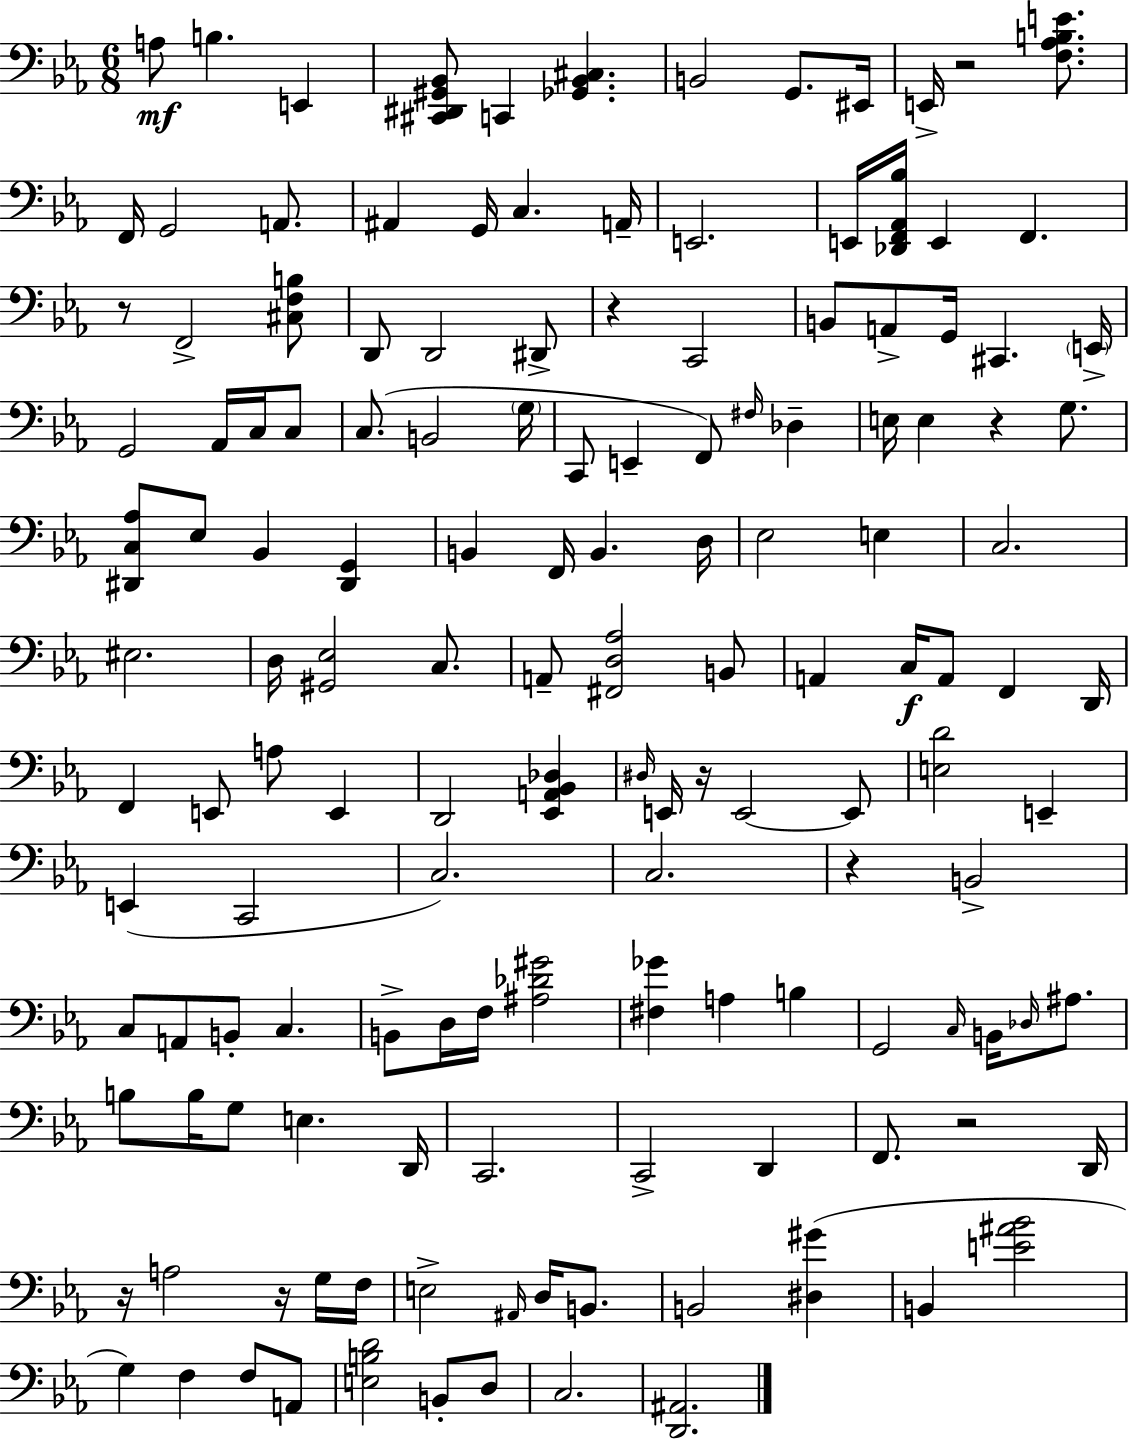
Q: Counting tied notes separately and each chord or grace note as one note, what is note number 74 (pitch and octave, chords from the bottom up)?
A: E2